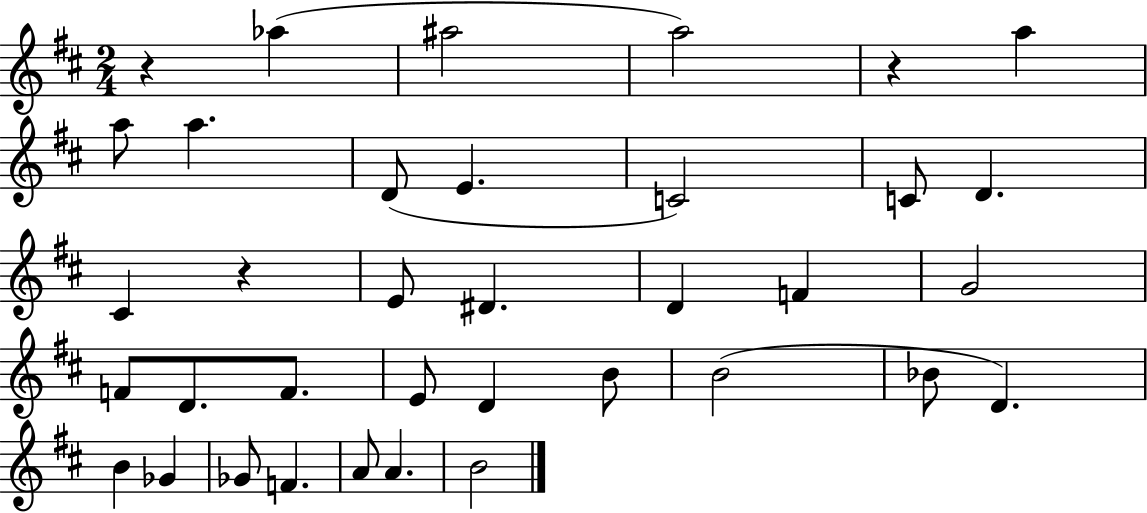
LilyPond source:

{
  \clef treble
  \numericTimeSignature
  \time 2/4
  \key d \major
  r4 aes''4( | ais''2 | a''2) | r4 a''4 | \break a''8 a''4. | d'8( e'4. | c'2) | c'8 d'4. | \break cis'4 r4 | e'8 dis'4. | d'4 f'4 | g'2 | \break f'8 d'8. f'8. | e'8 d'4 b'8 | b'2( | bes'8 d'4.) | \break b'4 ges'4 | ges'8 f'4. | a'8 a'4. | b'2 | \break \bar "|."
}